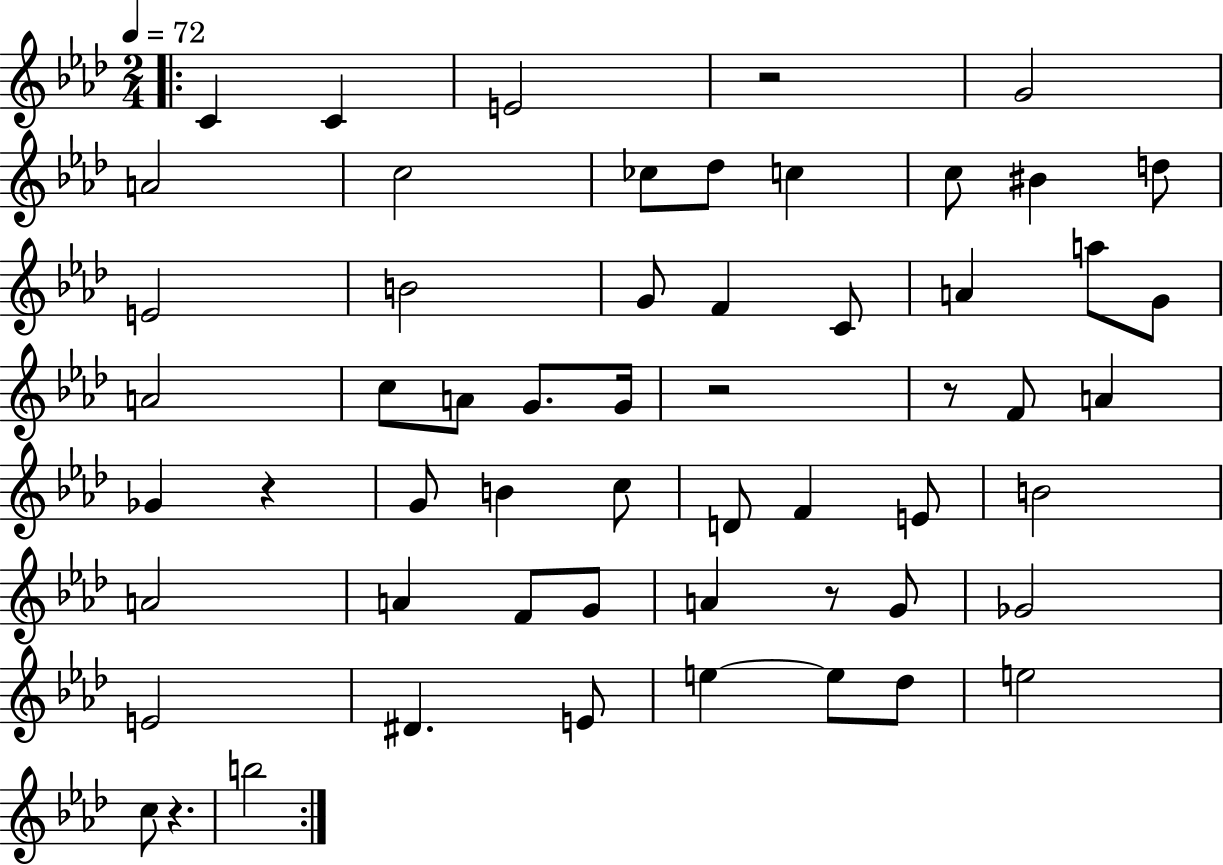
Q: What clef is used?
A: treble